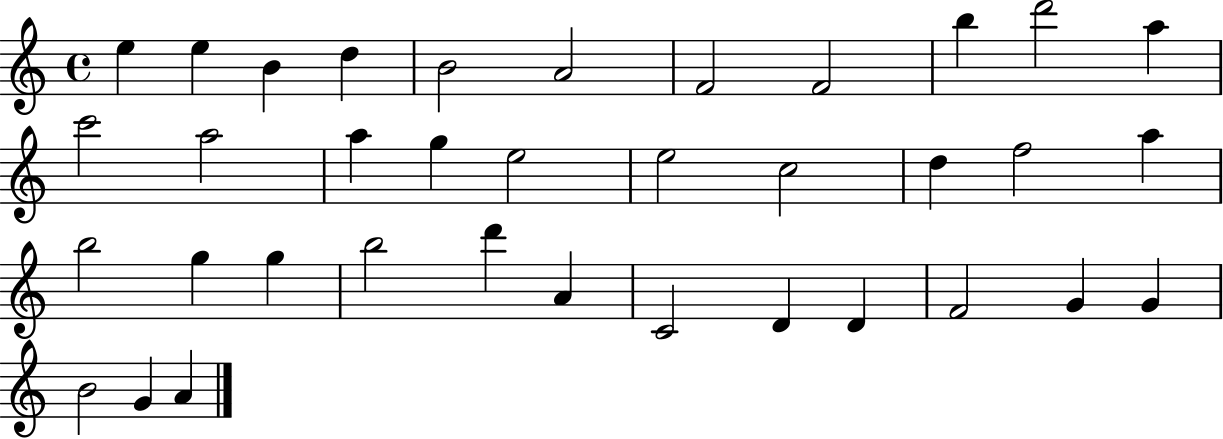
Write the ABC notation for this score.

X:1
T:
M:C
L:1/8
K:C
e2 e2 B2 d2 | B4 A4 | F4 F4 | b2 d'4 a2 |
c'4 a4 | a2 g2 e4 | e4 c4 | d2 f4 a2 |
b4 g2 g2 | b4 d'2 A2 | C4 D2 D2 | F4 G2 G2 |
B4 G2 A2 |]